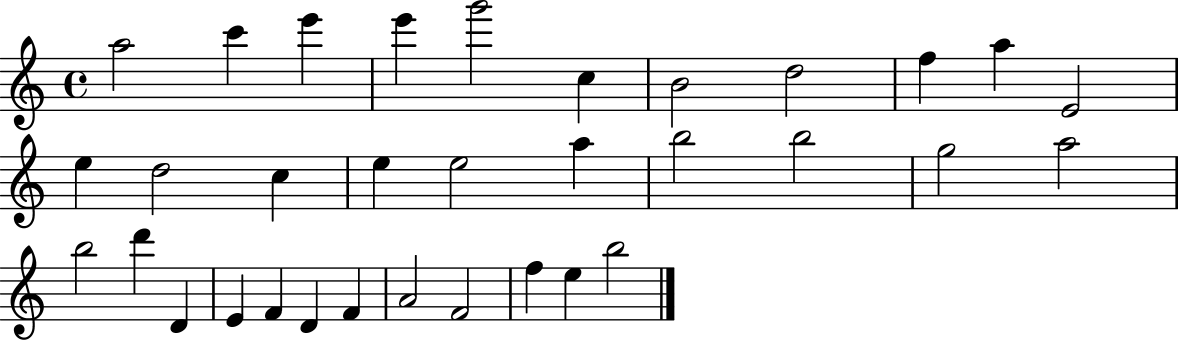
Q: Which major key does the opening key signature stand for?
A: C major